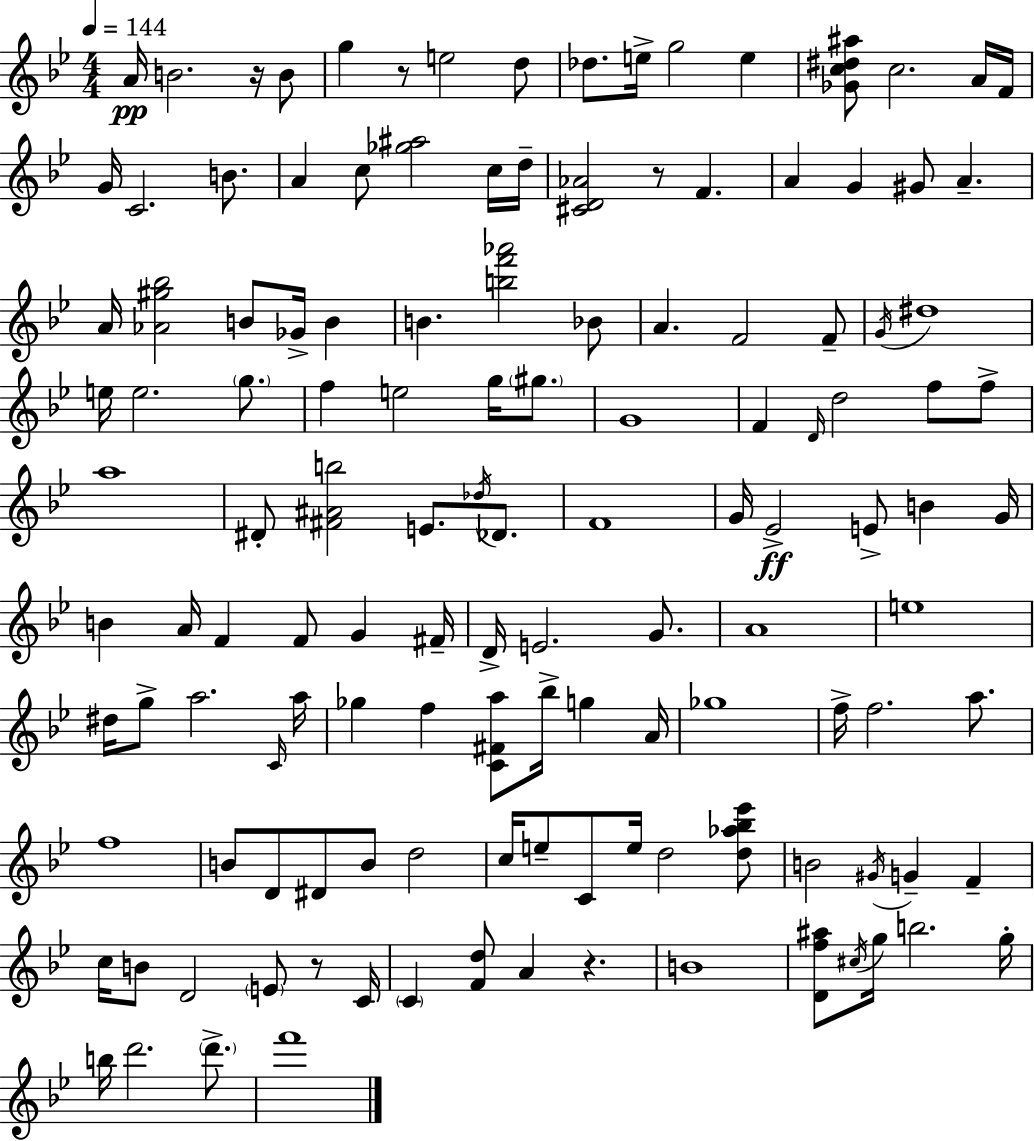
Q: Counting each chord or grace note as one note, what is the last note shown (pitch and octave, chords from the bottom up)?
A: F6